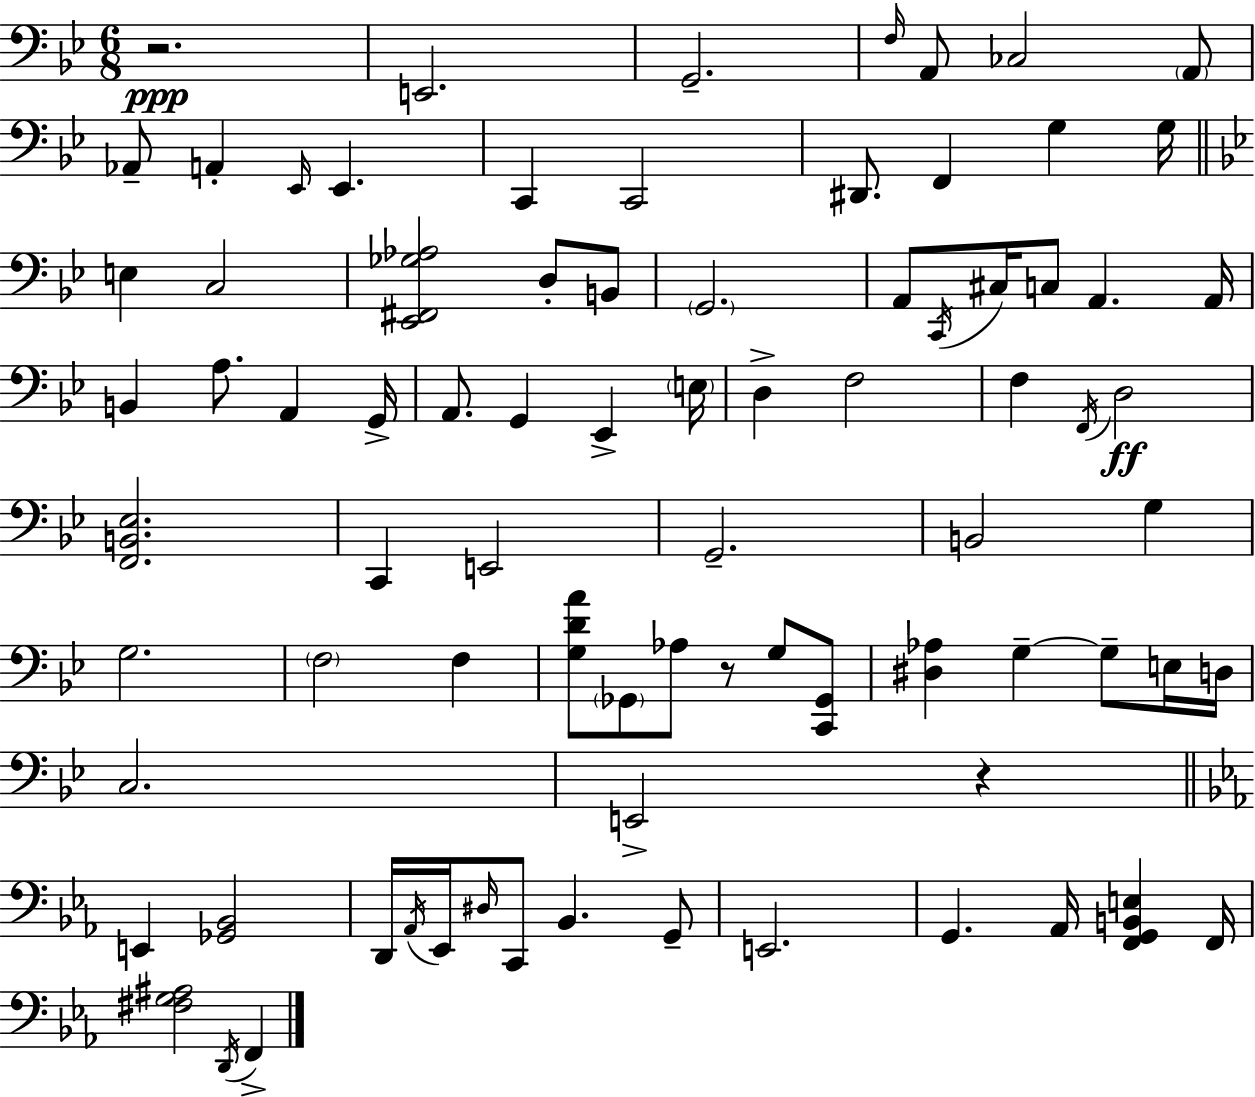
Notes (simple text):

R/h. E2/h. G2/h. {F3/s} A2/e Cb3/h A2/e Ab2/e A2/q {Eb2/s} Eb2/q. C2/q C2/h D#2/e. F2/q G3/q G3/s E3/q C3/h [Eb2,F#2,Gb3,Ab3]/h D3/e B2/e G2/h. A2/e {C2/s} C#3/s C3/e A2/q. A2/s B2/q A3/e. A2/q G2/s A2/e. G2/q Eb2/q E3/s D3/q F3/h F3/q {F2/s} D3/h [F2,B2,Eb3]/h. C2/q E2/h G2/h. B2/h G3/q G3/h. F3/h F3/q [G3,D4,A4]/e Gb2/e Ab3/e R/e G3/e [C2,Gb2]/e [D#3,Ab3]/q G3/q G3/e E3/s D3/s C3/h. E2/h R/q E2/q [Gb2,Bb2]/h D2/s {Ab2/s} Eb2/s {D#3/s} C2/e Bb2/q. G2/e E2/h. G2/q. Ab2/s [F2,G2,B2,E3]/q F2/s [F#3,G3,A#3]/h {D2/s} F2/q